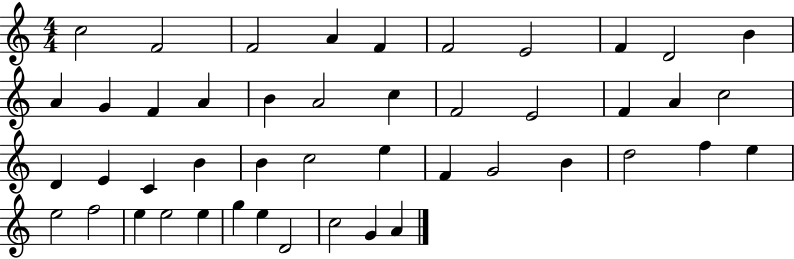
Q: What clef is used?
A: treble